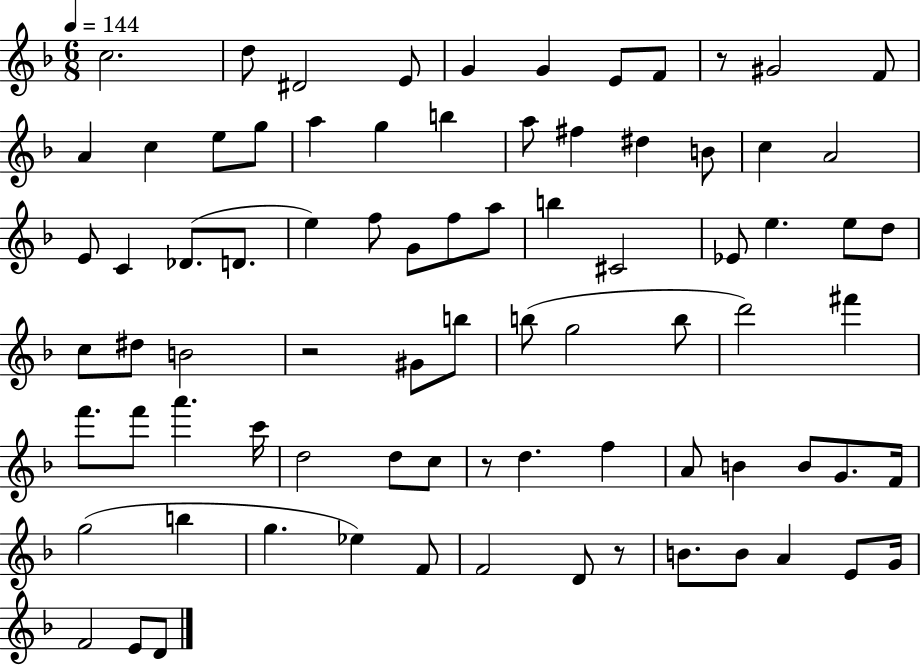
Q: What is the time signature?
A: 6/8